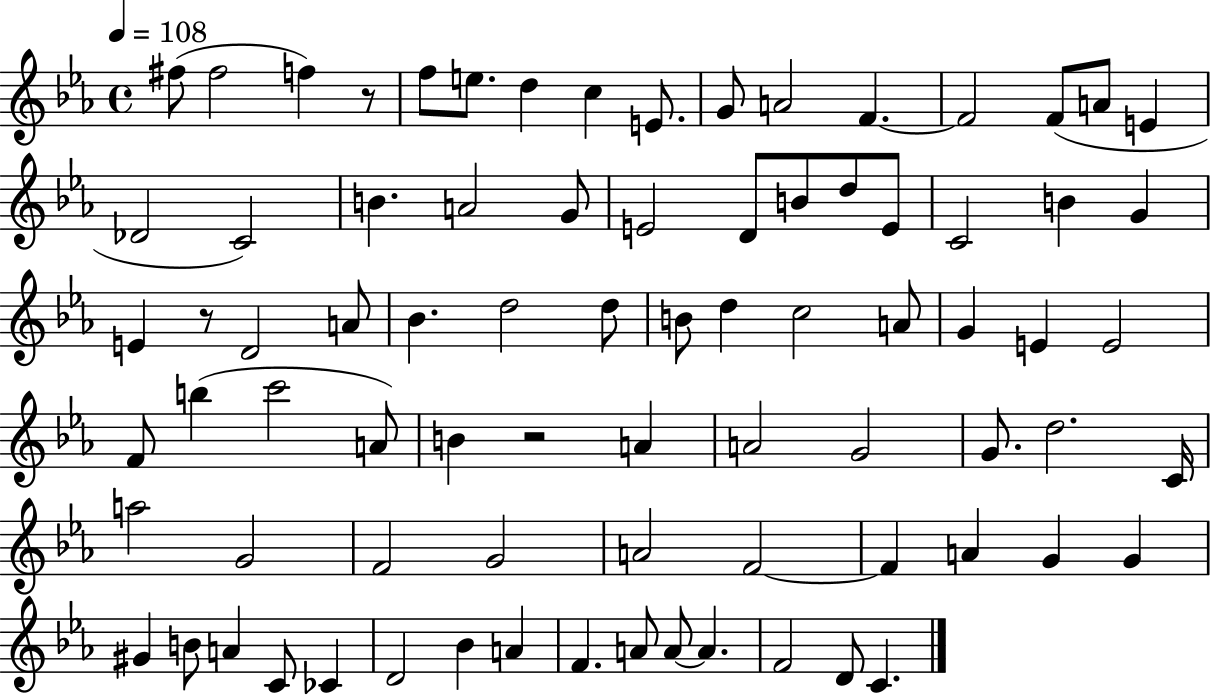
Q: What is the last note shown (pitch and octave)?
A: C4